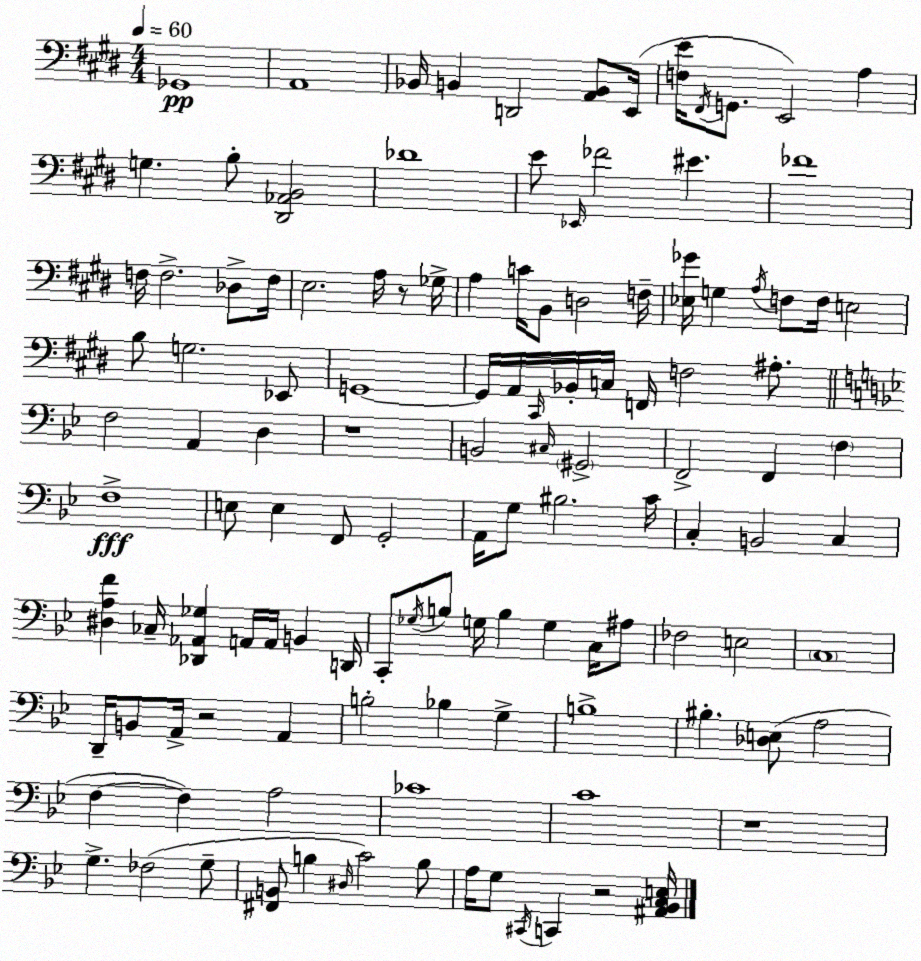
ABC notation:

X:1
T:
M:4/4
L:1/8
Q:1/4=60
K:E clef=bass
!pp!_G,,8 | A,,8 | _B,,/2 =B,,2 =D,,4 [A,,=B,,] (E,,/2 | [=F,E]/2 {/^F,,/2} =G,,3/2 E,,4) A,2 |
=G,3 .B, [D,,_A,,B,,]4 | _D8 | E {_E,,/2} _F4 ^E3 | _F8 |
=F,/2 !accent!=F,6 !accent!_D, =F,/2 | E,6 A,/2 z !accent!_G,/2 | A,2 =C/2 B,, =D,4 !tenuto!=F,/2 | [_E,_G]/2 =G,2 {/A,/2} =F, =F,/2 =E,4 |
B, =G,6 _E,, | =G,,8- | =G,,/2 A,,/2 {C,,/2} ._B,,/2 =C,/2 =F,,/2 =F,4 .^A,3/2 ||
K:Bb clef=bass
F,4 A,,2 D,2 | z8 | =B,,4 {^C,/2} !accent!^G,,4 | !accent!F,,4 F,,2 F,2 |
!fff!!accent!F,8 | =E, =E,2 F,, .G,,4 | A,,/2 G, ^B,6 C/2 | .C,2 =B,,4 C,2 |
[^D,A,F]2 !tenuto!_C,/2 [_D,,_A,,_G,]2 =A,,/2 =A,,/2 =B,,2 =D,,/2 | .C,, {/_G,/2} =B, =G,/2 =B,2 =G,2 C,/2 ^A, | _F,4 =E,4 | C,8 |
!tenuto!D,,/2 =B,, !accent!A,,/2 z4 A,,2 | .=B,4 _B,2 !accent!G,2 | !accent!=B,8 | .^B,3 ([_D,=E,] A,4 |
F,2- F,2) A,4 | _C8 | C8 | z8 |
!accent!G,3 (_F,4 !tenuto!G, | [^F,,=B,,] =B,2 {^D,/2} C4) =B, | A,/2 G, {/^C,,/2} =C,,2 z4 [^A,,B,,=C,=E,]/2 |]